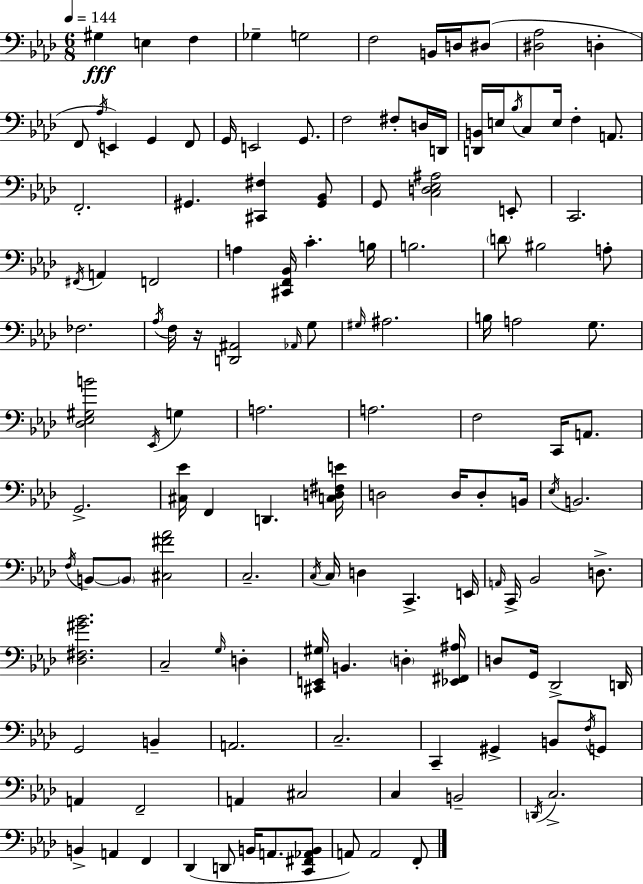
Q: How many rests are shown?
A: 1